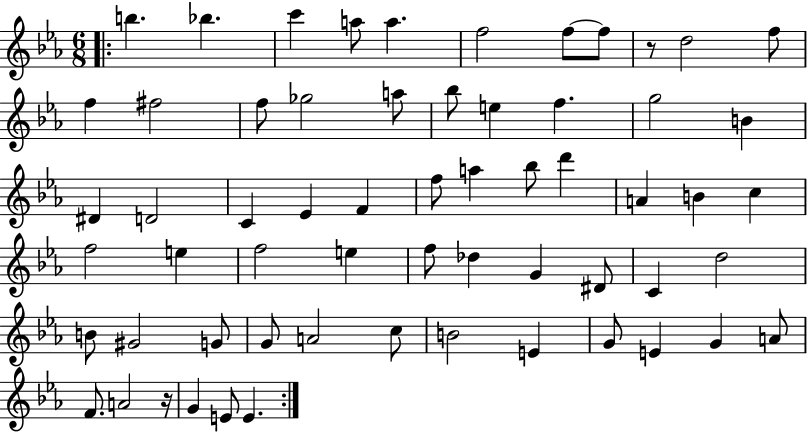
X:1
T:
M:6/8
L:1/8
K:Eb
|: =b3 _b3 | c'2 =a =a3 | f4 f- f | z d4 f |
f2 ^f4 | f _g4 =a | b =e2 f3 | g4 =B2 |
^D2 =D4 | C2 E2 F2 | f =a2 b d'2 | =A2 =B2 c2 |
f4 =e2 | f4 =e2 | f _d2 G2 ^D | C2 d4 |
=B ^G4 =G | G =A4 c | =B4 =E2 | G =E2 G2 =A |
F3/2 =A4 z/2 | G2 =E =E3 :|